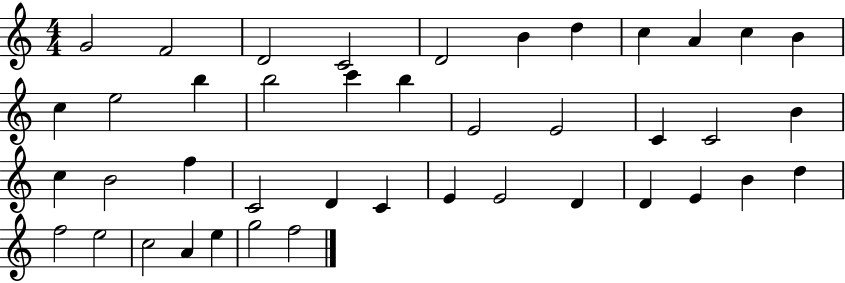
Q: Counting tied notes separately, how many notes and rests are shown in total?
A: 42